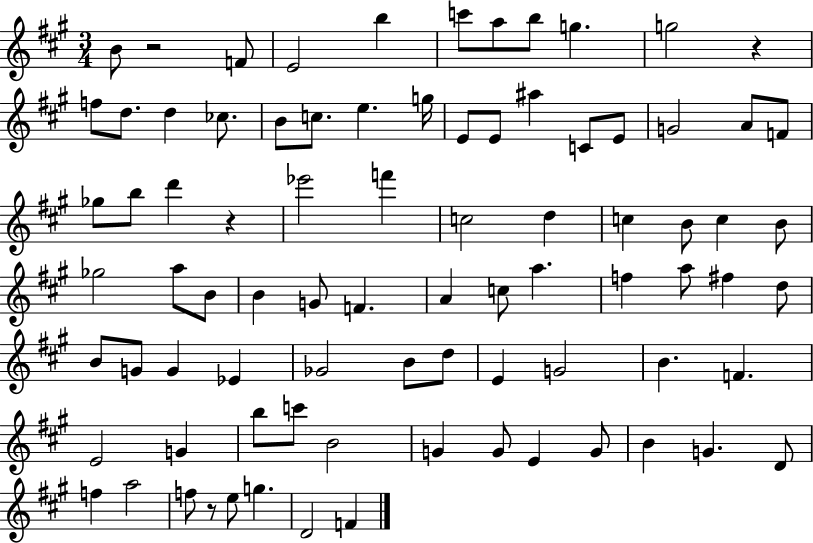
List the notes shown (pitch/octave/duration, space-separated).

B4/e R/h F4/e E4/h B5/q C6/e A5/e B5/e G5/q. G5/h R/q F5/e D5/e. D5/q Cb5/e. B4/e C5/e. E5/q. G5/s E4/e E4/e A#5/q C4/e E4/e G4/h A4/e F4/e Gb5/e B5/e D6/q R/q Eb6/h F6/q C5/h D5/q C5/q B4/e C5/q B4/e Gb5/h A5/e B4/e B4/q G4/e F4/q. A4/q C5/e A5/q. F5/q A5/e F#5/q D5/e B4/e G4/e G4/q Eb4/q Gb4/h B4/e D5/e E4/q G4/h B4/q. F4/q. E4/h G4/q B5/e C6/e B4/h G4/q G4/e E4/q G4/e B4/q G4/q. D4/e F5/q A5/h F5/e R/e E5/e G5/q. D4/h F4/q